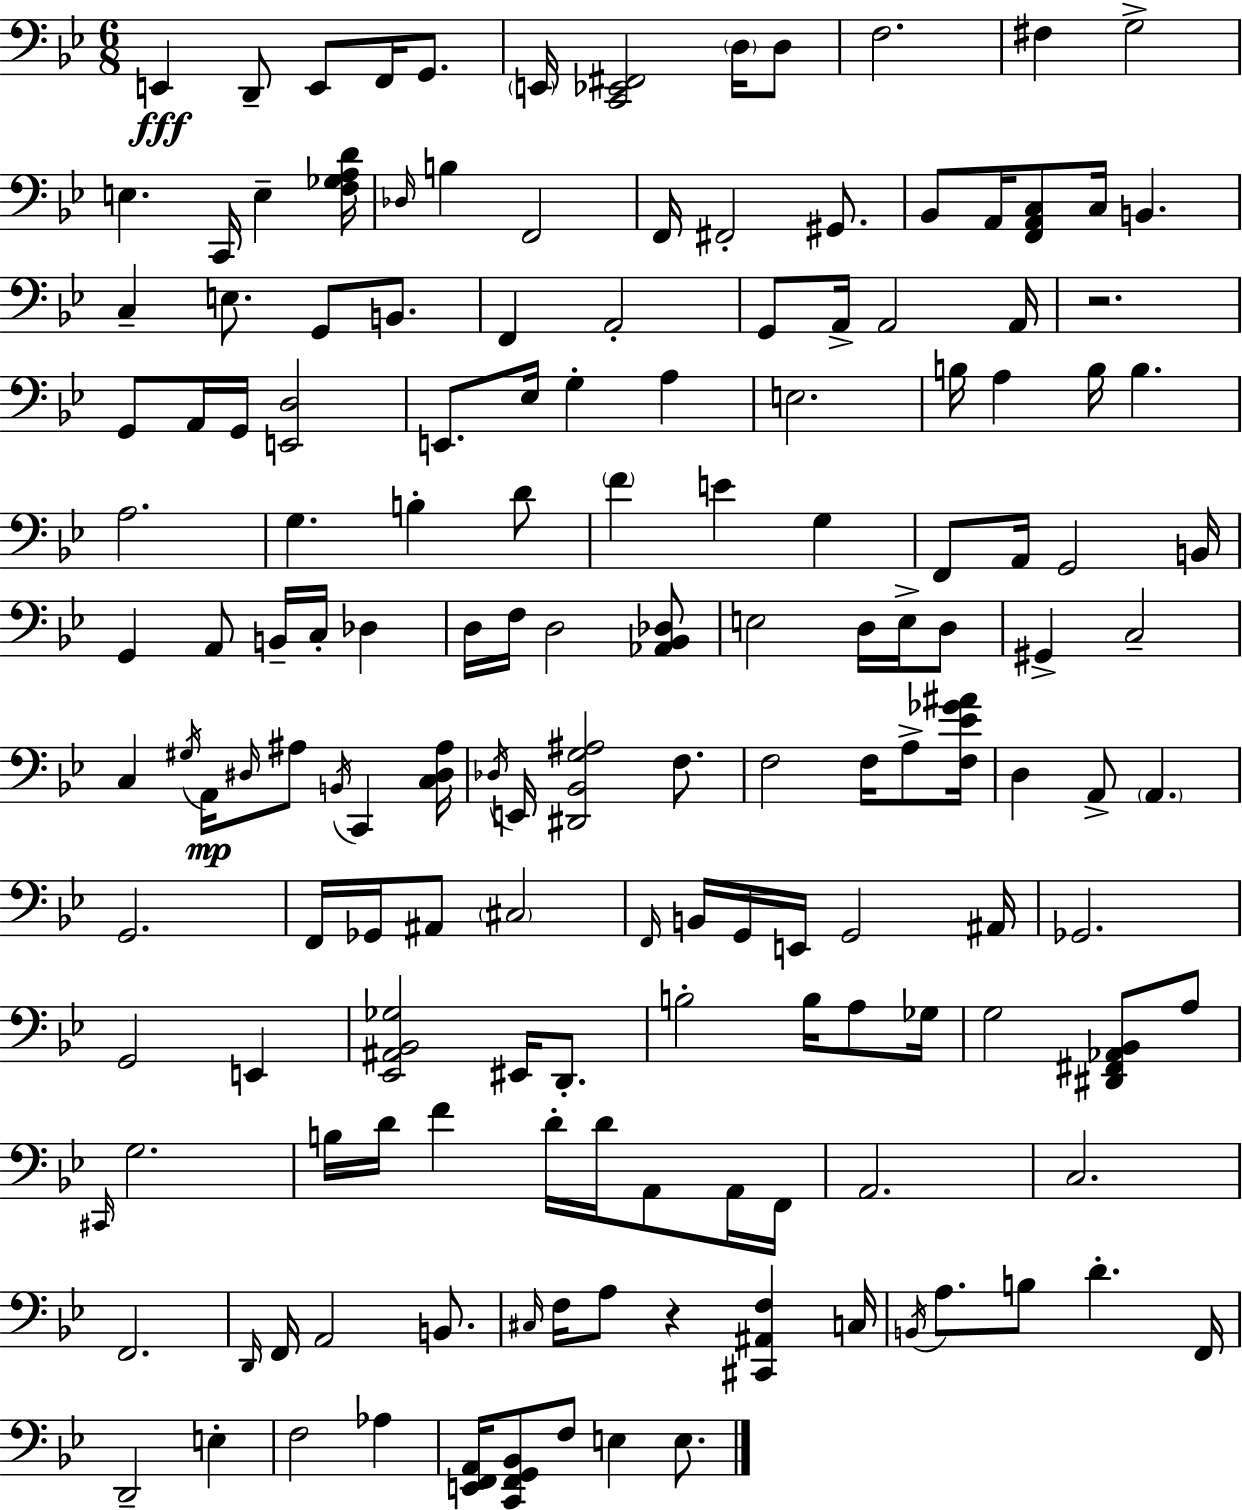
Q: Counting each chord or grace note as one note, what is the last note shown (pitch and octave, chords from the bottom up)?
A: E3